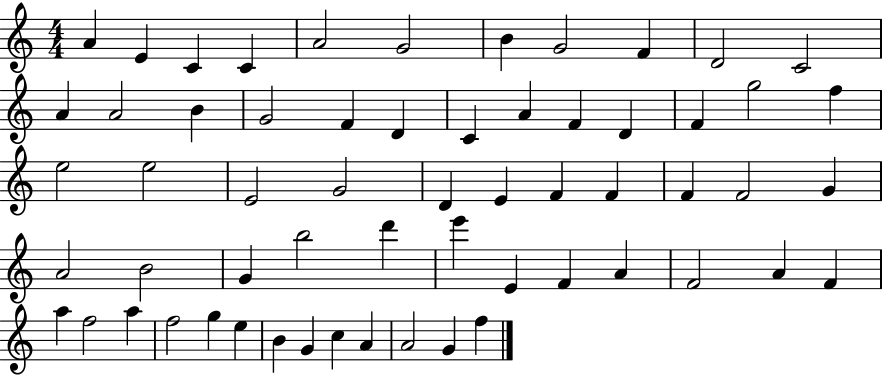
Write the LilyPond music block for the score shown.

{
  \clef treble
  \numericTimeSignature
  \time 4/4
  \key c \major
  a'4 e'4 c'4 c'4 | a'2 g'2 | b'4 g'2 f'4 | d'2 c'2 | \break a'4 a'2 b'4 | g'2 f'4 d'4 | c'4 a'4 f'4 d'4 | f'4 g''2 f''4 | \break e''2 e''2 | e'2 g'2 | d'4 e'4 f'4 f'4 | f'4 f'2 g'4 | \break a'2 b'2 | g'4 b''2 d'''4 | e'''4 e'4 f'4 a'4 | f'2 a'4 f'4 | \break a''4 f''2 a''4 | f''2 g''4 e''4 | b'4 g'4 c''4 a'4 | a'2 g'4 f''4 | \break \bar "|."
}